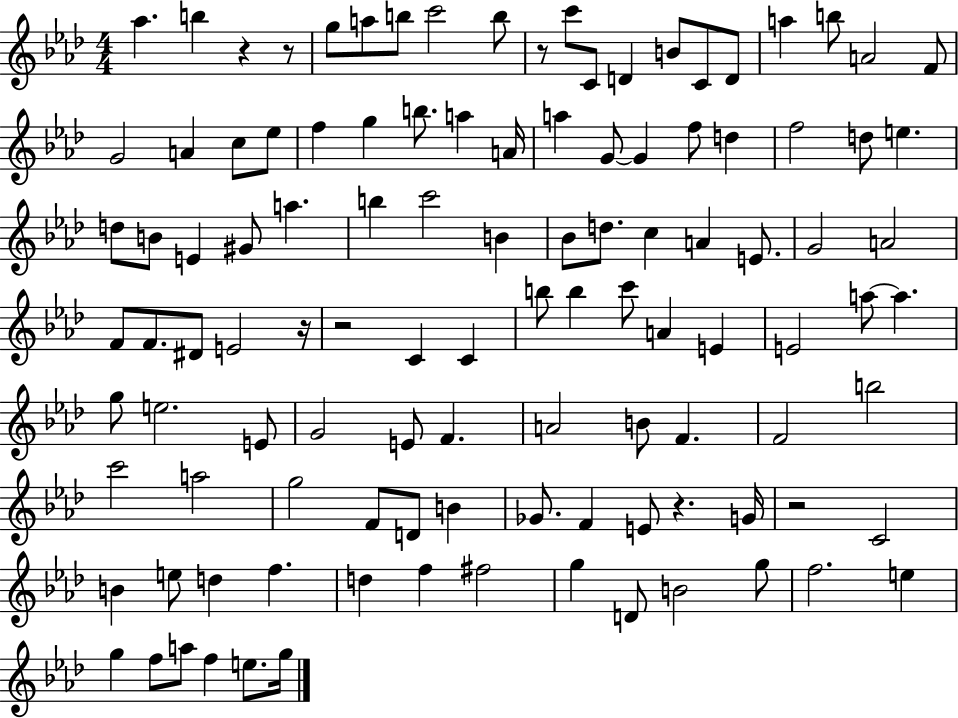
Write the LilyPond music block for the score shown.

{
  \clef treble
  \numericTimeSignature
  \time 4/4
  \key aes \major
  aes''4. b''4 r4 r8 | g''8 a''8 b''8 c'''2 b''8 | r8 c'''8 c'8 d'4 b'8 c'8 d'8 | a''4 b''8 a'2 f'8 | \break g'2 a'4 c''8 ees''8 | f''4 g''4 b''8. a''4 a'16 | a''4 g'8~ g'4 f''8 d''4 | f''2 d''8 e''4. | \break d''8 b'8 e'4 gis'8 a''4. | b''4 c'''2 b'4 | bes'8 d''8. c''4 a'4 e'8. | g'2 a'2 | \break f'8 f'8. dis'8 e'2 r16 | r2 c'4 c'4 | b''8 b''4 c'''8 a'4 e'4 | e'2 a''8~ a''4. | \break g''8 e''2. e'8 | g'2 e'8 f'4. | a'2 b'8 f'4. | f'2 b''2 | \break c'''2 a''2 | g''2 f'8 d'8 b'4 | ges'8. f'4 e'8 r4. g'16 | r2 c'2 | \break b'4 e''8 d''4 f''4. | d''4 f''4 fis''2 | g''4 d'8 b'2 g''8 | f''2. e''4 | \break g''4 f''8 a''8 f''4 e''8. g''16 | \bar "|."
}